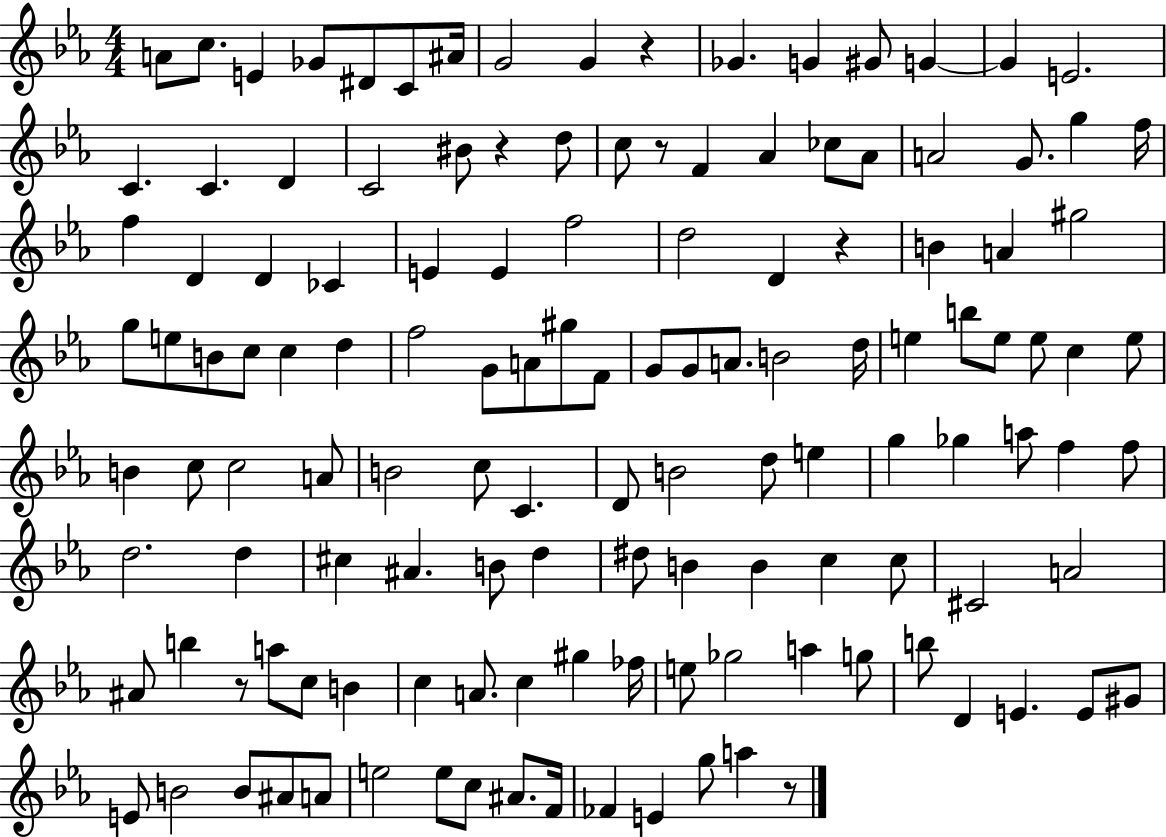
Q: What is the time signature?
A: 4/4